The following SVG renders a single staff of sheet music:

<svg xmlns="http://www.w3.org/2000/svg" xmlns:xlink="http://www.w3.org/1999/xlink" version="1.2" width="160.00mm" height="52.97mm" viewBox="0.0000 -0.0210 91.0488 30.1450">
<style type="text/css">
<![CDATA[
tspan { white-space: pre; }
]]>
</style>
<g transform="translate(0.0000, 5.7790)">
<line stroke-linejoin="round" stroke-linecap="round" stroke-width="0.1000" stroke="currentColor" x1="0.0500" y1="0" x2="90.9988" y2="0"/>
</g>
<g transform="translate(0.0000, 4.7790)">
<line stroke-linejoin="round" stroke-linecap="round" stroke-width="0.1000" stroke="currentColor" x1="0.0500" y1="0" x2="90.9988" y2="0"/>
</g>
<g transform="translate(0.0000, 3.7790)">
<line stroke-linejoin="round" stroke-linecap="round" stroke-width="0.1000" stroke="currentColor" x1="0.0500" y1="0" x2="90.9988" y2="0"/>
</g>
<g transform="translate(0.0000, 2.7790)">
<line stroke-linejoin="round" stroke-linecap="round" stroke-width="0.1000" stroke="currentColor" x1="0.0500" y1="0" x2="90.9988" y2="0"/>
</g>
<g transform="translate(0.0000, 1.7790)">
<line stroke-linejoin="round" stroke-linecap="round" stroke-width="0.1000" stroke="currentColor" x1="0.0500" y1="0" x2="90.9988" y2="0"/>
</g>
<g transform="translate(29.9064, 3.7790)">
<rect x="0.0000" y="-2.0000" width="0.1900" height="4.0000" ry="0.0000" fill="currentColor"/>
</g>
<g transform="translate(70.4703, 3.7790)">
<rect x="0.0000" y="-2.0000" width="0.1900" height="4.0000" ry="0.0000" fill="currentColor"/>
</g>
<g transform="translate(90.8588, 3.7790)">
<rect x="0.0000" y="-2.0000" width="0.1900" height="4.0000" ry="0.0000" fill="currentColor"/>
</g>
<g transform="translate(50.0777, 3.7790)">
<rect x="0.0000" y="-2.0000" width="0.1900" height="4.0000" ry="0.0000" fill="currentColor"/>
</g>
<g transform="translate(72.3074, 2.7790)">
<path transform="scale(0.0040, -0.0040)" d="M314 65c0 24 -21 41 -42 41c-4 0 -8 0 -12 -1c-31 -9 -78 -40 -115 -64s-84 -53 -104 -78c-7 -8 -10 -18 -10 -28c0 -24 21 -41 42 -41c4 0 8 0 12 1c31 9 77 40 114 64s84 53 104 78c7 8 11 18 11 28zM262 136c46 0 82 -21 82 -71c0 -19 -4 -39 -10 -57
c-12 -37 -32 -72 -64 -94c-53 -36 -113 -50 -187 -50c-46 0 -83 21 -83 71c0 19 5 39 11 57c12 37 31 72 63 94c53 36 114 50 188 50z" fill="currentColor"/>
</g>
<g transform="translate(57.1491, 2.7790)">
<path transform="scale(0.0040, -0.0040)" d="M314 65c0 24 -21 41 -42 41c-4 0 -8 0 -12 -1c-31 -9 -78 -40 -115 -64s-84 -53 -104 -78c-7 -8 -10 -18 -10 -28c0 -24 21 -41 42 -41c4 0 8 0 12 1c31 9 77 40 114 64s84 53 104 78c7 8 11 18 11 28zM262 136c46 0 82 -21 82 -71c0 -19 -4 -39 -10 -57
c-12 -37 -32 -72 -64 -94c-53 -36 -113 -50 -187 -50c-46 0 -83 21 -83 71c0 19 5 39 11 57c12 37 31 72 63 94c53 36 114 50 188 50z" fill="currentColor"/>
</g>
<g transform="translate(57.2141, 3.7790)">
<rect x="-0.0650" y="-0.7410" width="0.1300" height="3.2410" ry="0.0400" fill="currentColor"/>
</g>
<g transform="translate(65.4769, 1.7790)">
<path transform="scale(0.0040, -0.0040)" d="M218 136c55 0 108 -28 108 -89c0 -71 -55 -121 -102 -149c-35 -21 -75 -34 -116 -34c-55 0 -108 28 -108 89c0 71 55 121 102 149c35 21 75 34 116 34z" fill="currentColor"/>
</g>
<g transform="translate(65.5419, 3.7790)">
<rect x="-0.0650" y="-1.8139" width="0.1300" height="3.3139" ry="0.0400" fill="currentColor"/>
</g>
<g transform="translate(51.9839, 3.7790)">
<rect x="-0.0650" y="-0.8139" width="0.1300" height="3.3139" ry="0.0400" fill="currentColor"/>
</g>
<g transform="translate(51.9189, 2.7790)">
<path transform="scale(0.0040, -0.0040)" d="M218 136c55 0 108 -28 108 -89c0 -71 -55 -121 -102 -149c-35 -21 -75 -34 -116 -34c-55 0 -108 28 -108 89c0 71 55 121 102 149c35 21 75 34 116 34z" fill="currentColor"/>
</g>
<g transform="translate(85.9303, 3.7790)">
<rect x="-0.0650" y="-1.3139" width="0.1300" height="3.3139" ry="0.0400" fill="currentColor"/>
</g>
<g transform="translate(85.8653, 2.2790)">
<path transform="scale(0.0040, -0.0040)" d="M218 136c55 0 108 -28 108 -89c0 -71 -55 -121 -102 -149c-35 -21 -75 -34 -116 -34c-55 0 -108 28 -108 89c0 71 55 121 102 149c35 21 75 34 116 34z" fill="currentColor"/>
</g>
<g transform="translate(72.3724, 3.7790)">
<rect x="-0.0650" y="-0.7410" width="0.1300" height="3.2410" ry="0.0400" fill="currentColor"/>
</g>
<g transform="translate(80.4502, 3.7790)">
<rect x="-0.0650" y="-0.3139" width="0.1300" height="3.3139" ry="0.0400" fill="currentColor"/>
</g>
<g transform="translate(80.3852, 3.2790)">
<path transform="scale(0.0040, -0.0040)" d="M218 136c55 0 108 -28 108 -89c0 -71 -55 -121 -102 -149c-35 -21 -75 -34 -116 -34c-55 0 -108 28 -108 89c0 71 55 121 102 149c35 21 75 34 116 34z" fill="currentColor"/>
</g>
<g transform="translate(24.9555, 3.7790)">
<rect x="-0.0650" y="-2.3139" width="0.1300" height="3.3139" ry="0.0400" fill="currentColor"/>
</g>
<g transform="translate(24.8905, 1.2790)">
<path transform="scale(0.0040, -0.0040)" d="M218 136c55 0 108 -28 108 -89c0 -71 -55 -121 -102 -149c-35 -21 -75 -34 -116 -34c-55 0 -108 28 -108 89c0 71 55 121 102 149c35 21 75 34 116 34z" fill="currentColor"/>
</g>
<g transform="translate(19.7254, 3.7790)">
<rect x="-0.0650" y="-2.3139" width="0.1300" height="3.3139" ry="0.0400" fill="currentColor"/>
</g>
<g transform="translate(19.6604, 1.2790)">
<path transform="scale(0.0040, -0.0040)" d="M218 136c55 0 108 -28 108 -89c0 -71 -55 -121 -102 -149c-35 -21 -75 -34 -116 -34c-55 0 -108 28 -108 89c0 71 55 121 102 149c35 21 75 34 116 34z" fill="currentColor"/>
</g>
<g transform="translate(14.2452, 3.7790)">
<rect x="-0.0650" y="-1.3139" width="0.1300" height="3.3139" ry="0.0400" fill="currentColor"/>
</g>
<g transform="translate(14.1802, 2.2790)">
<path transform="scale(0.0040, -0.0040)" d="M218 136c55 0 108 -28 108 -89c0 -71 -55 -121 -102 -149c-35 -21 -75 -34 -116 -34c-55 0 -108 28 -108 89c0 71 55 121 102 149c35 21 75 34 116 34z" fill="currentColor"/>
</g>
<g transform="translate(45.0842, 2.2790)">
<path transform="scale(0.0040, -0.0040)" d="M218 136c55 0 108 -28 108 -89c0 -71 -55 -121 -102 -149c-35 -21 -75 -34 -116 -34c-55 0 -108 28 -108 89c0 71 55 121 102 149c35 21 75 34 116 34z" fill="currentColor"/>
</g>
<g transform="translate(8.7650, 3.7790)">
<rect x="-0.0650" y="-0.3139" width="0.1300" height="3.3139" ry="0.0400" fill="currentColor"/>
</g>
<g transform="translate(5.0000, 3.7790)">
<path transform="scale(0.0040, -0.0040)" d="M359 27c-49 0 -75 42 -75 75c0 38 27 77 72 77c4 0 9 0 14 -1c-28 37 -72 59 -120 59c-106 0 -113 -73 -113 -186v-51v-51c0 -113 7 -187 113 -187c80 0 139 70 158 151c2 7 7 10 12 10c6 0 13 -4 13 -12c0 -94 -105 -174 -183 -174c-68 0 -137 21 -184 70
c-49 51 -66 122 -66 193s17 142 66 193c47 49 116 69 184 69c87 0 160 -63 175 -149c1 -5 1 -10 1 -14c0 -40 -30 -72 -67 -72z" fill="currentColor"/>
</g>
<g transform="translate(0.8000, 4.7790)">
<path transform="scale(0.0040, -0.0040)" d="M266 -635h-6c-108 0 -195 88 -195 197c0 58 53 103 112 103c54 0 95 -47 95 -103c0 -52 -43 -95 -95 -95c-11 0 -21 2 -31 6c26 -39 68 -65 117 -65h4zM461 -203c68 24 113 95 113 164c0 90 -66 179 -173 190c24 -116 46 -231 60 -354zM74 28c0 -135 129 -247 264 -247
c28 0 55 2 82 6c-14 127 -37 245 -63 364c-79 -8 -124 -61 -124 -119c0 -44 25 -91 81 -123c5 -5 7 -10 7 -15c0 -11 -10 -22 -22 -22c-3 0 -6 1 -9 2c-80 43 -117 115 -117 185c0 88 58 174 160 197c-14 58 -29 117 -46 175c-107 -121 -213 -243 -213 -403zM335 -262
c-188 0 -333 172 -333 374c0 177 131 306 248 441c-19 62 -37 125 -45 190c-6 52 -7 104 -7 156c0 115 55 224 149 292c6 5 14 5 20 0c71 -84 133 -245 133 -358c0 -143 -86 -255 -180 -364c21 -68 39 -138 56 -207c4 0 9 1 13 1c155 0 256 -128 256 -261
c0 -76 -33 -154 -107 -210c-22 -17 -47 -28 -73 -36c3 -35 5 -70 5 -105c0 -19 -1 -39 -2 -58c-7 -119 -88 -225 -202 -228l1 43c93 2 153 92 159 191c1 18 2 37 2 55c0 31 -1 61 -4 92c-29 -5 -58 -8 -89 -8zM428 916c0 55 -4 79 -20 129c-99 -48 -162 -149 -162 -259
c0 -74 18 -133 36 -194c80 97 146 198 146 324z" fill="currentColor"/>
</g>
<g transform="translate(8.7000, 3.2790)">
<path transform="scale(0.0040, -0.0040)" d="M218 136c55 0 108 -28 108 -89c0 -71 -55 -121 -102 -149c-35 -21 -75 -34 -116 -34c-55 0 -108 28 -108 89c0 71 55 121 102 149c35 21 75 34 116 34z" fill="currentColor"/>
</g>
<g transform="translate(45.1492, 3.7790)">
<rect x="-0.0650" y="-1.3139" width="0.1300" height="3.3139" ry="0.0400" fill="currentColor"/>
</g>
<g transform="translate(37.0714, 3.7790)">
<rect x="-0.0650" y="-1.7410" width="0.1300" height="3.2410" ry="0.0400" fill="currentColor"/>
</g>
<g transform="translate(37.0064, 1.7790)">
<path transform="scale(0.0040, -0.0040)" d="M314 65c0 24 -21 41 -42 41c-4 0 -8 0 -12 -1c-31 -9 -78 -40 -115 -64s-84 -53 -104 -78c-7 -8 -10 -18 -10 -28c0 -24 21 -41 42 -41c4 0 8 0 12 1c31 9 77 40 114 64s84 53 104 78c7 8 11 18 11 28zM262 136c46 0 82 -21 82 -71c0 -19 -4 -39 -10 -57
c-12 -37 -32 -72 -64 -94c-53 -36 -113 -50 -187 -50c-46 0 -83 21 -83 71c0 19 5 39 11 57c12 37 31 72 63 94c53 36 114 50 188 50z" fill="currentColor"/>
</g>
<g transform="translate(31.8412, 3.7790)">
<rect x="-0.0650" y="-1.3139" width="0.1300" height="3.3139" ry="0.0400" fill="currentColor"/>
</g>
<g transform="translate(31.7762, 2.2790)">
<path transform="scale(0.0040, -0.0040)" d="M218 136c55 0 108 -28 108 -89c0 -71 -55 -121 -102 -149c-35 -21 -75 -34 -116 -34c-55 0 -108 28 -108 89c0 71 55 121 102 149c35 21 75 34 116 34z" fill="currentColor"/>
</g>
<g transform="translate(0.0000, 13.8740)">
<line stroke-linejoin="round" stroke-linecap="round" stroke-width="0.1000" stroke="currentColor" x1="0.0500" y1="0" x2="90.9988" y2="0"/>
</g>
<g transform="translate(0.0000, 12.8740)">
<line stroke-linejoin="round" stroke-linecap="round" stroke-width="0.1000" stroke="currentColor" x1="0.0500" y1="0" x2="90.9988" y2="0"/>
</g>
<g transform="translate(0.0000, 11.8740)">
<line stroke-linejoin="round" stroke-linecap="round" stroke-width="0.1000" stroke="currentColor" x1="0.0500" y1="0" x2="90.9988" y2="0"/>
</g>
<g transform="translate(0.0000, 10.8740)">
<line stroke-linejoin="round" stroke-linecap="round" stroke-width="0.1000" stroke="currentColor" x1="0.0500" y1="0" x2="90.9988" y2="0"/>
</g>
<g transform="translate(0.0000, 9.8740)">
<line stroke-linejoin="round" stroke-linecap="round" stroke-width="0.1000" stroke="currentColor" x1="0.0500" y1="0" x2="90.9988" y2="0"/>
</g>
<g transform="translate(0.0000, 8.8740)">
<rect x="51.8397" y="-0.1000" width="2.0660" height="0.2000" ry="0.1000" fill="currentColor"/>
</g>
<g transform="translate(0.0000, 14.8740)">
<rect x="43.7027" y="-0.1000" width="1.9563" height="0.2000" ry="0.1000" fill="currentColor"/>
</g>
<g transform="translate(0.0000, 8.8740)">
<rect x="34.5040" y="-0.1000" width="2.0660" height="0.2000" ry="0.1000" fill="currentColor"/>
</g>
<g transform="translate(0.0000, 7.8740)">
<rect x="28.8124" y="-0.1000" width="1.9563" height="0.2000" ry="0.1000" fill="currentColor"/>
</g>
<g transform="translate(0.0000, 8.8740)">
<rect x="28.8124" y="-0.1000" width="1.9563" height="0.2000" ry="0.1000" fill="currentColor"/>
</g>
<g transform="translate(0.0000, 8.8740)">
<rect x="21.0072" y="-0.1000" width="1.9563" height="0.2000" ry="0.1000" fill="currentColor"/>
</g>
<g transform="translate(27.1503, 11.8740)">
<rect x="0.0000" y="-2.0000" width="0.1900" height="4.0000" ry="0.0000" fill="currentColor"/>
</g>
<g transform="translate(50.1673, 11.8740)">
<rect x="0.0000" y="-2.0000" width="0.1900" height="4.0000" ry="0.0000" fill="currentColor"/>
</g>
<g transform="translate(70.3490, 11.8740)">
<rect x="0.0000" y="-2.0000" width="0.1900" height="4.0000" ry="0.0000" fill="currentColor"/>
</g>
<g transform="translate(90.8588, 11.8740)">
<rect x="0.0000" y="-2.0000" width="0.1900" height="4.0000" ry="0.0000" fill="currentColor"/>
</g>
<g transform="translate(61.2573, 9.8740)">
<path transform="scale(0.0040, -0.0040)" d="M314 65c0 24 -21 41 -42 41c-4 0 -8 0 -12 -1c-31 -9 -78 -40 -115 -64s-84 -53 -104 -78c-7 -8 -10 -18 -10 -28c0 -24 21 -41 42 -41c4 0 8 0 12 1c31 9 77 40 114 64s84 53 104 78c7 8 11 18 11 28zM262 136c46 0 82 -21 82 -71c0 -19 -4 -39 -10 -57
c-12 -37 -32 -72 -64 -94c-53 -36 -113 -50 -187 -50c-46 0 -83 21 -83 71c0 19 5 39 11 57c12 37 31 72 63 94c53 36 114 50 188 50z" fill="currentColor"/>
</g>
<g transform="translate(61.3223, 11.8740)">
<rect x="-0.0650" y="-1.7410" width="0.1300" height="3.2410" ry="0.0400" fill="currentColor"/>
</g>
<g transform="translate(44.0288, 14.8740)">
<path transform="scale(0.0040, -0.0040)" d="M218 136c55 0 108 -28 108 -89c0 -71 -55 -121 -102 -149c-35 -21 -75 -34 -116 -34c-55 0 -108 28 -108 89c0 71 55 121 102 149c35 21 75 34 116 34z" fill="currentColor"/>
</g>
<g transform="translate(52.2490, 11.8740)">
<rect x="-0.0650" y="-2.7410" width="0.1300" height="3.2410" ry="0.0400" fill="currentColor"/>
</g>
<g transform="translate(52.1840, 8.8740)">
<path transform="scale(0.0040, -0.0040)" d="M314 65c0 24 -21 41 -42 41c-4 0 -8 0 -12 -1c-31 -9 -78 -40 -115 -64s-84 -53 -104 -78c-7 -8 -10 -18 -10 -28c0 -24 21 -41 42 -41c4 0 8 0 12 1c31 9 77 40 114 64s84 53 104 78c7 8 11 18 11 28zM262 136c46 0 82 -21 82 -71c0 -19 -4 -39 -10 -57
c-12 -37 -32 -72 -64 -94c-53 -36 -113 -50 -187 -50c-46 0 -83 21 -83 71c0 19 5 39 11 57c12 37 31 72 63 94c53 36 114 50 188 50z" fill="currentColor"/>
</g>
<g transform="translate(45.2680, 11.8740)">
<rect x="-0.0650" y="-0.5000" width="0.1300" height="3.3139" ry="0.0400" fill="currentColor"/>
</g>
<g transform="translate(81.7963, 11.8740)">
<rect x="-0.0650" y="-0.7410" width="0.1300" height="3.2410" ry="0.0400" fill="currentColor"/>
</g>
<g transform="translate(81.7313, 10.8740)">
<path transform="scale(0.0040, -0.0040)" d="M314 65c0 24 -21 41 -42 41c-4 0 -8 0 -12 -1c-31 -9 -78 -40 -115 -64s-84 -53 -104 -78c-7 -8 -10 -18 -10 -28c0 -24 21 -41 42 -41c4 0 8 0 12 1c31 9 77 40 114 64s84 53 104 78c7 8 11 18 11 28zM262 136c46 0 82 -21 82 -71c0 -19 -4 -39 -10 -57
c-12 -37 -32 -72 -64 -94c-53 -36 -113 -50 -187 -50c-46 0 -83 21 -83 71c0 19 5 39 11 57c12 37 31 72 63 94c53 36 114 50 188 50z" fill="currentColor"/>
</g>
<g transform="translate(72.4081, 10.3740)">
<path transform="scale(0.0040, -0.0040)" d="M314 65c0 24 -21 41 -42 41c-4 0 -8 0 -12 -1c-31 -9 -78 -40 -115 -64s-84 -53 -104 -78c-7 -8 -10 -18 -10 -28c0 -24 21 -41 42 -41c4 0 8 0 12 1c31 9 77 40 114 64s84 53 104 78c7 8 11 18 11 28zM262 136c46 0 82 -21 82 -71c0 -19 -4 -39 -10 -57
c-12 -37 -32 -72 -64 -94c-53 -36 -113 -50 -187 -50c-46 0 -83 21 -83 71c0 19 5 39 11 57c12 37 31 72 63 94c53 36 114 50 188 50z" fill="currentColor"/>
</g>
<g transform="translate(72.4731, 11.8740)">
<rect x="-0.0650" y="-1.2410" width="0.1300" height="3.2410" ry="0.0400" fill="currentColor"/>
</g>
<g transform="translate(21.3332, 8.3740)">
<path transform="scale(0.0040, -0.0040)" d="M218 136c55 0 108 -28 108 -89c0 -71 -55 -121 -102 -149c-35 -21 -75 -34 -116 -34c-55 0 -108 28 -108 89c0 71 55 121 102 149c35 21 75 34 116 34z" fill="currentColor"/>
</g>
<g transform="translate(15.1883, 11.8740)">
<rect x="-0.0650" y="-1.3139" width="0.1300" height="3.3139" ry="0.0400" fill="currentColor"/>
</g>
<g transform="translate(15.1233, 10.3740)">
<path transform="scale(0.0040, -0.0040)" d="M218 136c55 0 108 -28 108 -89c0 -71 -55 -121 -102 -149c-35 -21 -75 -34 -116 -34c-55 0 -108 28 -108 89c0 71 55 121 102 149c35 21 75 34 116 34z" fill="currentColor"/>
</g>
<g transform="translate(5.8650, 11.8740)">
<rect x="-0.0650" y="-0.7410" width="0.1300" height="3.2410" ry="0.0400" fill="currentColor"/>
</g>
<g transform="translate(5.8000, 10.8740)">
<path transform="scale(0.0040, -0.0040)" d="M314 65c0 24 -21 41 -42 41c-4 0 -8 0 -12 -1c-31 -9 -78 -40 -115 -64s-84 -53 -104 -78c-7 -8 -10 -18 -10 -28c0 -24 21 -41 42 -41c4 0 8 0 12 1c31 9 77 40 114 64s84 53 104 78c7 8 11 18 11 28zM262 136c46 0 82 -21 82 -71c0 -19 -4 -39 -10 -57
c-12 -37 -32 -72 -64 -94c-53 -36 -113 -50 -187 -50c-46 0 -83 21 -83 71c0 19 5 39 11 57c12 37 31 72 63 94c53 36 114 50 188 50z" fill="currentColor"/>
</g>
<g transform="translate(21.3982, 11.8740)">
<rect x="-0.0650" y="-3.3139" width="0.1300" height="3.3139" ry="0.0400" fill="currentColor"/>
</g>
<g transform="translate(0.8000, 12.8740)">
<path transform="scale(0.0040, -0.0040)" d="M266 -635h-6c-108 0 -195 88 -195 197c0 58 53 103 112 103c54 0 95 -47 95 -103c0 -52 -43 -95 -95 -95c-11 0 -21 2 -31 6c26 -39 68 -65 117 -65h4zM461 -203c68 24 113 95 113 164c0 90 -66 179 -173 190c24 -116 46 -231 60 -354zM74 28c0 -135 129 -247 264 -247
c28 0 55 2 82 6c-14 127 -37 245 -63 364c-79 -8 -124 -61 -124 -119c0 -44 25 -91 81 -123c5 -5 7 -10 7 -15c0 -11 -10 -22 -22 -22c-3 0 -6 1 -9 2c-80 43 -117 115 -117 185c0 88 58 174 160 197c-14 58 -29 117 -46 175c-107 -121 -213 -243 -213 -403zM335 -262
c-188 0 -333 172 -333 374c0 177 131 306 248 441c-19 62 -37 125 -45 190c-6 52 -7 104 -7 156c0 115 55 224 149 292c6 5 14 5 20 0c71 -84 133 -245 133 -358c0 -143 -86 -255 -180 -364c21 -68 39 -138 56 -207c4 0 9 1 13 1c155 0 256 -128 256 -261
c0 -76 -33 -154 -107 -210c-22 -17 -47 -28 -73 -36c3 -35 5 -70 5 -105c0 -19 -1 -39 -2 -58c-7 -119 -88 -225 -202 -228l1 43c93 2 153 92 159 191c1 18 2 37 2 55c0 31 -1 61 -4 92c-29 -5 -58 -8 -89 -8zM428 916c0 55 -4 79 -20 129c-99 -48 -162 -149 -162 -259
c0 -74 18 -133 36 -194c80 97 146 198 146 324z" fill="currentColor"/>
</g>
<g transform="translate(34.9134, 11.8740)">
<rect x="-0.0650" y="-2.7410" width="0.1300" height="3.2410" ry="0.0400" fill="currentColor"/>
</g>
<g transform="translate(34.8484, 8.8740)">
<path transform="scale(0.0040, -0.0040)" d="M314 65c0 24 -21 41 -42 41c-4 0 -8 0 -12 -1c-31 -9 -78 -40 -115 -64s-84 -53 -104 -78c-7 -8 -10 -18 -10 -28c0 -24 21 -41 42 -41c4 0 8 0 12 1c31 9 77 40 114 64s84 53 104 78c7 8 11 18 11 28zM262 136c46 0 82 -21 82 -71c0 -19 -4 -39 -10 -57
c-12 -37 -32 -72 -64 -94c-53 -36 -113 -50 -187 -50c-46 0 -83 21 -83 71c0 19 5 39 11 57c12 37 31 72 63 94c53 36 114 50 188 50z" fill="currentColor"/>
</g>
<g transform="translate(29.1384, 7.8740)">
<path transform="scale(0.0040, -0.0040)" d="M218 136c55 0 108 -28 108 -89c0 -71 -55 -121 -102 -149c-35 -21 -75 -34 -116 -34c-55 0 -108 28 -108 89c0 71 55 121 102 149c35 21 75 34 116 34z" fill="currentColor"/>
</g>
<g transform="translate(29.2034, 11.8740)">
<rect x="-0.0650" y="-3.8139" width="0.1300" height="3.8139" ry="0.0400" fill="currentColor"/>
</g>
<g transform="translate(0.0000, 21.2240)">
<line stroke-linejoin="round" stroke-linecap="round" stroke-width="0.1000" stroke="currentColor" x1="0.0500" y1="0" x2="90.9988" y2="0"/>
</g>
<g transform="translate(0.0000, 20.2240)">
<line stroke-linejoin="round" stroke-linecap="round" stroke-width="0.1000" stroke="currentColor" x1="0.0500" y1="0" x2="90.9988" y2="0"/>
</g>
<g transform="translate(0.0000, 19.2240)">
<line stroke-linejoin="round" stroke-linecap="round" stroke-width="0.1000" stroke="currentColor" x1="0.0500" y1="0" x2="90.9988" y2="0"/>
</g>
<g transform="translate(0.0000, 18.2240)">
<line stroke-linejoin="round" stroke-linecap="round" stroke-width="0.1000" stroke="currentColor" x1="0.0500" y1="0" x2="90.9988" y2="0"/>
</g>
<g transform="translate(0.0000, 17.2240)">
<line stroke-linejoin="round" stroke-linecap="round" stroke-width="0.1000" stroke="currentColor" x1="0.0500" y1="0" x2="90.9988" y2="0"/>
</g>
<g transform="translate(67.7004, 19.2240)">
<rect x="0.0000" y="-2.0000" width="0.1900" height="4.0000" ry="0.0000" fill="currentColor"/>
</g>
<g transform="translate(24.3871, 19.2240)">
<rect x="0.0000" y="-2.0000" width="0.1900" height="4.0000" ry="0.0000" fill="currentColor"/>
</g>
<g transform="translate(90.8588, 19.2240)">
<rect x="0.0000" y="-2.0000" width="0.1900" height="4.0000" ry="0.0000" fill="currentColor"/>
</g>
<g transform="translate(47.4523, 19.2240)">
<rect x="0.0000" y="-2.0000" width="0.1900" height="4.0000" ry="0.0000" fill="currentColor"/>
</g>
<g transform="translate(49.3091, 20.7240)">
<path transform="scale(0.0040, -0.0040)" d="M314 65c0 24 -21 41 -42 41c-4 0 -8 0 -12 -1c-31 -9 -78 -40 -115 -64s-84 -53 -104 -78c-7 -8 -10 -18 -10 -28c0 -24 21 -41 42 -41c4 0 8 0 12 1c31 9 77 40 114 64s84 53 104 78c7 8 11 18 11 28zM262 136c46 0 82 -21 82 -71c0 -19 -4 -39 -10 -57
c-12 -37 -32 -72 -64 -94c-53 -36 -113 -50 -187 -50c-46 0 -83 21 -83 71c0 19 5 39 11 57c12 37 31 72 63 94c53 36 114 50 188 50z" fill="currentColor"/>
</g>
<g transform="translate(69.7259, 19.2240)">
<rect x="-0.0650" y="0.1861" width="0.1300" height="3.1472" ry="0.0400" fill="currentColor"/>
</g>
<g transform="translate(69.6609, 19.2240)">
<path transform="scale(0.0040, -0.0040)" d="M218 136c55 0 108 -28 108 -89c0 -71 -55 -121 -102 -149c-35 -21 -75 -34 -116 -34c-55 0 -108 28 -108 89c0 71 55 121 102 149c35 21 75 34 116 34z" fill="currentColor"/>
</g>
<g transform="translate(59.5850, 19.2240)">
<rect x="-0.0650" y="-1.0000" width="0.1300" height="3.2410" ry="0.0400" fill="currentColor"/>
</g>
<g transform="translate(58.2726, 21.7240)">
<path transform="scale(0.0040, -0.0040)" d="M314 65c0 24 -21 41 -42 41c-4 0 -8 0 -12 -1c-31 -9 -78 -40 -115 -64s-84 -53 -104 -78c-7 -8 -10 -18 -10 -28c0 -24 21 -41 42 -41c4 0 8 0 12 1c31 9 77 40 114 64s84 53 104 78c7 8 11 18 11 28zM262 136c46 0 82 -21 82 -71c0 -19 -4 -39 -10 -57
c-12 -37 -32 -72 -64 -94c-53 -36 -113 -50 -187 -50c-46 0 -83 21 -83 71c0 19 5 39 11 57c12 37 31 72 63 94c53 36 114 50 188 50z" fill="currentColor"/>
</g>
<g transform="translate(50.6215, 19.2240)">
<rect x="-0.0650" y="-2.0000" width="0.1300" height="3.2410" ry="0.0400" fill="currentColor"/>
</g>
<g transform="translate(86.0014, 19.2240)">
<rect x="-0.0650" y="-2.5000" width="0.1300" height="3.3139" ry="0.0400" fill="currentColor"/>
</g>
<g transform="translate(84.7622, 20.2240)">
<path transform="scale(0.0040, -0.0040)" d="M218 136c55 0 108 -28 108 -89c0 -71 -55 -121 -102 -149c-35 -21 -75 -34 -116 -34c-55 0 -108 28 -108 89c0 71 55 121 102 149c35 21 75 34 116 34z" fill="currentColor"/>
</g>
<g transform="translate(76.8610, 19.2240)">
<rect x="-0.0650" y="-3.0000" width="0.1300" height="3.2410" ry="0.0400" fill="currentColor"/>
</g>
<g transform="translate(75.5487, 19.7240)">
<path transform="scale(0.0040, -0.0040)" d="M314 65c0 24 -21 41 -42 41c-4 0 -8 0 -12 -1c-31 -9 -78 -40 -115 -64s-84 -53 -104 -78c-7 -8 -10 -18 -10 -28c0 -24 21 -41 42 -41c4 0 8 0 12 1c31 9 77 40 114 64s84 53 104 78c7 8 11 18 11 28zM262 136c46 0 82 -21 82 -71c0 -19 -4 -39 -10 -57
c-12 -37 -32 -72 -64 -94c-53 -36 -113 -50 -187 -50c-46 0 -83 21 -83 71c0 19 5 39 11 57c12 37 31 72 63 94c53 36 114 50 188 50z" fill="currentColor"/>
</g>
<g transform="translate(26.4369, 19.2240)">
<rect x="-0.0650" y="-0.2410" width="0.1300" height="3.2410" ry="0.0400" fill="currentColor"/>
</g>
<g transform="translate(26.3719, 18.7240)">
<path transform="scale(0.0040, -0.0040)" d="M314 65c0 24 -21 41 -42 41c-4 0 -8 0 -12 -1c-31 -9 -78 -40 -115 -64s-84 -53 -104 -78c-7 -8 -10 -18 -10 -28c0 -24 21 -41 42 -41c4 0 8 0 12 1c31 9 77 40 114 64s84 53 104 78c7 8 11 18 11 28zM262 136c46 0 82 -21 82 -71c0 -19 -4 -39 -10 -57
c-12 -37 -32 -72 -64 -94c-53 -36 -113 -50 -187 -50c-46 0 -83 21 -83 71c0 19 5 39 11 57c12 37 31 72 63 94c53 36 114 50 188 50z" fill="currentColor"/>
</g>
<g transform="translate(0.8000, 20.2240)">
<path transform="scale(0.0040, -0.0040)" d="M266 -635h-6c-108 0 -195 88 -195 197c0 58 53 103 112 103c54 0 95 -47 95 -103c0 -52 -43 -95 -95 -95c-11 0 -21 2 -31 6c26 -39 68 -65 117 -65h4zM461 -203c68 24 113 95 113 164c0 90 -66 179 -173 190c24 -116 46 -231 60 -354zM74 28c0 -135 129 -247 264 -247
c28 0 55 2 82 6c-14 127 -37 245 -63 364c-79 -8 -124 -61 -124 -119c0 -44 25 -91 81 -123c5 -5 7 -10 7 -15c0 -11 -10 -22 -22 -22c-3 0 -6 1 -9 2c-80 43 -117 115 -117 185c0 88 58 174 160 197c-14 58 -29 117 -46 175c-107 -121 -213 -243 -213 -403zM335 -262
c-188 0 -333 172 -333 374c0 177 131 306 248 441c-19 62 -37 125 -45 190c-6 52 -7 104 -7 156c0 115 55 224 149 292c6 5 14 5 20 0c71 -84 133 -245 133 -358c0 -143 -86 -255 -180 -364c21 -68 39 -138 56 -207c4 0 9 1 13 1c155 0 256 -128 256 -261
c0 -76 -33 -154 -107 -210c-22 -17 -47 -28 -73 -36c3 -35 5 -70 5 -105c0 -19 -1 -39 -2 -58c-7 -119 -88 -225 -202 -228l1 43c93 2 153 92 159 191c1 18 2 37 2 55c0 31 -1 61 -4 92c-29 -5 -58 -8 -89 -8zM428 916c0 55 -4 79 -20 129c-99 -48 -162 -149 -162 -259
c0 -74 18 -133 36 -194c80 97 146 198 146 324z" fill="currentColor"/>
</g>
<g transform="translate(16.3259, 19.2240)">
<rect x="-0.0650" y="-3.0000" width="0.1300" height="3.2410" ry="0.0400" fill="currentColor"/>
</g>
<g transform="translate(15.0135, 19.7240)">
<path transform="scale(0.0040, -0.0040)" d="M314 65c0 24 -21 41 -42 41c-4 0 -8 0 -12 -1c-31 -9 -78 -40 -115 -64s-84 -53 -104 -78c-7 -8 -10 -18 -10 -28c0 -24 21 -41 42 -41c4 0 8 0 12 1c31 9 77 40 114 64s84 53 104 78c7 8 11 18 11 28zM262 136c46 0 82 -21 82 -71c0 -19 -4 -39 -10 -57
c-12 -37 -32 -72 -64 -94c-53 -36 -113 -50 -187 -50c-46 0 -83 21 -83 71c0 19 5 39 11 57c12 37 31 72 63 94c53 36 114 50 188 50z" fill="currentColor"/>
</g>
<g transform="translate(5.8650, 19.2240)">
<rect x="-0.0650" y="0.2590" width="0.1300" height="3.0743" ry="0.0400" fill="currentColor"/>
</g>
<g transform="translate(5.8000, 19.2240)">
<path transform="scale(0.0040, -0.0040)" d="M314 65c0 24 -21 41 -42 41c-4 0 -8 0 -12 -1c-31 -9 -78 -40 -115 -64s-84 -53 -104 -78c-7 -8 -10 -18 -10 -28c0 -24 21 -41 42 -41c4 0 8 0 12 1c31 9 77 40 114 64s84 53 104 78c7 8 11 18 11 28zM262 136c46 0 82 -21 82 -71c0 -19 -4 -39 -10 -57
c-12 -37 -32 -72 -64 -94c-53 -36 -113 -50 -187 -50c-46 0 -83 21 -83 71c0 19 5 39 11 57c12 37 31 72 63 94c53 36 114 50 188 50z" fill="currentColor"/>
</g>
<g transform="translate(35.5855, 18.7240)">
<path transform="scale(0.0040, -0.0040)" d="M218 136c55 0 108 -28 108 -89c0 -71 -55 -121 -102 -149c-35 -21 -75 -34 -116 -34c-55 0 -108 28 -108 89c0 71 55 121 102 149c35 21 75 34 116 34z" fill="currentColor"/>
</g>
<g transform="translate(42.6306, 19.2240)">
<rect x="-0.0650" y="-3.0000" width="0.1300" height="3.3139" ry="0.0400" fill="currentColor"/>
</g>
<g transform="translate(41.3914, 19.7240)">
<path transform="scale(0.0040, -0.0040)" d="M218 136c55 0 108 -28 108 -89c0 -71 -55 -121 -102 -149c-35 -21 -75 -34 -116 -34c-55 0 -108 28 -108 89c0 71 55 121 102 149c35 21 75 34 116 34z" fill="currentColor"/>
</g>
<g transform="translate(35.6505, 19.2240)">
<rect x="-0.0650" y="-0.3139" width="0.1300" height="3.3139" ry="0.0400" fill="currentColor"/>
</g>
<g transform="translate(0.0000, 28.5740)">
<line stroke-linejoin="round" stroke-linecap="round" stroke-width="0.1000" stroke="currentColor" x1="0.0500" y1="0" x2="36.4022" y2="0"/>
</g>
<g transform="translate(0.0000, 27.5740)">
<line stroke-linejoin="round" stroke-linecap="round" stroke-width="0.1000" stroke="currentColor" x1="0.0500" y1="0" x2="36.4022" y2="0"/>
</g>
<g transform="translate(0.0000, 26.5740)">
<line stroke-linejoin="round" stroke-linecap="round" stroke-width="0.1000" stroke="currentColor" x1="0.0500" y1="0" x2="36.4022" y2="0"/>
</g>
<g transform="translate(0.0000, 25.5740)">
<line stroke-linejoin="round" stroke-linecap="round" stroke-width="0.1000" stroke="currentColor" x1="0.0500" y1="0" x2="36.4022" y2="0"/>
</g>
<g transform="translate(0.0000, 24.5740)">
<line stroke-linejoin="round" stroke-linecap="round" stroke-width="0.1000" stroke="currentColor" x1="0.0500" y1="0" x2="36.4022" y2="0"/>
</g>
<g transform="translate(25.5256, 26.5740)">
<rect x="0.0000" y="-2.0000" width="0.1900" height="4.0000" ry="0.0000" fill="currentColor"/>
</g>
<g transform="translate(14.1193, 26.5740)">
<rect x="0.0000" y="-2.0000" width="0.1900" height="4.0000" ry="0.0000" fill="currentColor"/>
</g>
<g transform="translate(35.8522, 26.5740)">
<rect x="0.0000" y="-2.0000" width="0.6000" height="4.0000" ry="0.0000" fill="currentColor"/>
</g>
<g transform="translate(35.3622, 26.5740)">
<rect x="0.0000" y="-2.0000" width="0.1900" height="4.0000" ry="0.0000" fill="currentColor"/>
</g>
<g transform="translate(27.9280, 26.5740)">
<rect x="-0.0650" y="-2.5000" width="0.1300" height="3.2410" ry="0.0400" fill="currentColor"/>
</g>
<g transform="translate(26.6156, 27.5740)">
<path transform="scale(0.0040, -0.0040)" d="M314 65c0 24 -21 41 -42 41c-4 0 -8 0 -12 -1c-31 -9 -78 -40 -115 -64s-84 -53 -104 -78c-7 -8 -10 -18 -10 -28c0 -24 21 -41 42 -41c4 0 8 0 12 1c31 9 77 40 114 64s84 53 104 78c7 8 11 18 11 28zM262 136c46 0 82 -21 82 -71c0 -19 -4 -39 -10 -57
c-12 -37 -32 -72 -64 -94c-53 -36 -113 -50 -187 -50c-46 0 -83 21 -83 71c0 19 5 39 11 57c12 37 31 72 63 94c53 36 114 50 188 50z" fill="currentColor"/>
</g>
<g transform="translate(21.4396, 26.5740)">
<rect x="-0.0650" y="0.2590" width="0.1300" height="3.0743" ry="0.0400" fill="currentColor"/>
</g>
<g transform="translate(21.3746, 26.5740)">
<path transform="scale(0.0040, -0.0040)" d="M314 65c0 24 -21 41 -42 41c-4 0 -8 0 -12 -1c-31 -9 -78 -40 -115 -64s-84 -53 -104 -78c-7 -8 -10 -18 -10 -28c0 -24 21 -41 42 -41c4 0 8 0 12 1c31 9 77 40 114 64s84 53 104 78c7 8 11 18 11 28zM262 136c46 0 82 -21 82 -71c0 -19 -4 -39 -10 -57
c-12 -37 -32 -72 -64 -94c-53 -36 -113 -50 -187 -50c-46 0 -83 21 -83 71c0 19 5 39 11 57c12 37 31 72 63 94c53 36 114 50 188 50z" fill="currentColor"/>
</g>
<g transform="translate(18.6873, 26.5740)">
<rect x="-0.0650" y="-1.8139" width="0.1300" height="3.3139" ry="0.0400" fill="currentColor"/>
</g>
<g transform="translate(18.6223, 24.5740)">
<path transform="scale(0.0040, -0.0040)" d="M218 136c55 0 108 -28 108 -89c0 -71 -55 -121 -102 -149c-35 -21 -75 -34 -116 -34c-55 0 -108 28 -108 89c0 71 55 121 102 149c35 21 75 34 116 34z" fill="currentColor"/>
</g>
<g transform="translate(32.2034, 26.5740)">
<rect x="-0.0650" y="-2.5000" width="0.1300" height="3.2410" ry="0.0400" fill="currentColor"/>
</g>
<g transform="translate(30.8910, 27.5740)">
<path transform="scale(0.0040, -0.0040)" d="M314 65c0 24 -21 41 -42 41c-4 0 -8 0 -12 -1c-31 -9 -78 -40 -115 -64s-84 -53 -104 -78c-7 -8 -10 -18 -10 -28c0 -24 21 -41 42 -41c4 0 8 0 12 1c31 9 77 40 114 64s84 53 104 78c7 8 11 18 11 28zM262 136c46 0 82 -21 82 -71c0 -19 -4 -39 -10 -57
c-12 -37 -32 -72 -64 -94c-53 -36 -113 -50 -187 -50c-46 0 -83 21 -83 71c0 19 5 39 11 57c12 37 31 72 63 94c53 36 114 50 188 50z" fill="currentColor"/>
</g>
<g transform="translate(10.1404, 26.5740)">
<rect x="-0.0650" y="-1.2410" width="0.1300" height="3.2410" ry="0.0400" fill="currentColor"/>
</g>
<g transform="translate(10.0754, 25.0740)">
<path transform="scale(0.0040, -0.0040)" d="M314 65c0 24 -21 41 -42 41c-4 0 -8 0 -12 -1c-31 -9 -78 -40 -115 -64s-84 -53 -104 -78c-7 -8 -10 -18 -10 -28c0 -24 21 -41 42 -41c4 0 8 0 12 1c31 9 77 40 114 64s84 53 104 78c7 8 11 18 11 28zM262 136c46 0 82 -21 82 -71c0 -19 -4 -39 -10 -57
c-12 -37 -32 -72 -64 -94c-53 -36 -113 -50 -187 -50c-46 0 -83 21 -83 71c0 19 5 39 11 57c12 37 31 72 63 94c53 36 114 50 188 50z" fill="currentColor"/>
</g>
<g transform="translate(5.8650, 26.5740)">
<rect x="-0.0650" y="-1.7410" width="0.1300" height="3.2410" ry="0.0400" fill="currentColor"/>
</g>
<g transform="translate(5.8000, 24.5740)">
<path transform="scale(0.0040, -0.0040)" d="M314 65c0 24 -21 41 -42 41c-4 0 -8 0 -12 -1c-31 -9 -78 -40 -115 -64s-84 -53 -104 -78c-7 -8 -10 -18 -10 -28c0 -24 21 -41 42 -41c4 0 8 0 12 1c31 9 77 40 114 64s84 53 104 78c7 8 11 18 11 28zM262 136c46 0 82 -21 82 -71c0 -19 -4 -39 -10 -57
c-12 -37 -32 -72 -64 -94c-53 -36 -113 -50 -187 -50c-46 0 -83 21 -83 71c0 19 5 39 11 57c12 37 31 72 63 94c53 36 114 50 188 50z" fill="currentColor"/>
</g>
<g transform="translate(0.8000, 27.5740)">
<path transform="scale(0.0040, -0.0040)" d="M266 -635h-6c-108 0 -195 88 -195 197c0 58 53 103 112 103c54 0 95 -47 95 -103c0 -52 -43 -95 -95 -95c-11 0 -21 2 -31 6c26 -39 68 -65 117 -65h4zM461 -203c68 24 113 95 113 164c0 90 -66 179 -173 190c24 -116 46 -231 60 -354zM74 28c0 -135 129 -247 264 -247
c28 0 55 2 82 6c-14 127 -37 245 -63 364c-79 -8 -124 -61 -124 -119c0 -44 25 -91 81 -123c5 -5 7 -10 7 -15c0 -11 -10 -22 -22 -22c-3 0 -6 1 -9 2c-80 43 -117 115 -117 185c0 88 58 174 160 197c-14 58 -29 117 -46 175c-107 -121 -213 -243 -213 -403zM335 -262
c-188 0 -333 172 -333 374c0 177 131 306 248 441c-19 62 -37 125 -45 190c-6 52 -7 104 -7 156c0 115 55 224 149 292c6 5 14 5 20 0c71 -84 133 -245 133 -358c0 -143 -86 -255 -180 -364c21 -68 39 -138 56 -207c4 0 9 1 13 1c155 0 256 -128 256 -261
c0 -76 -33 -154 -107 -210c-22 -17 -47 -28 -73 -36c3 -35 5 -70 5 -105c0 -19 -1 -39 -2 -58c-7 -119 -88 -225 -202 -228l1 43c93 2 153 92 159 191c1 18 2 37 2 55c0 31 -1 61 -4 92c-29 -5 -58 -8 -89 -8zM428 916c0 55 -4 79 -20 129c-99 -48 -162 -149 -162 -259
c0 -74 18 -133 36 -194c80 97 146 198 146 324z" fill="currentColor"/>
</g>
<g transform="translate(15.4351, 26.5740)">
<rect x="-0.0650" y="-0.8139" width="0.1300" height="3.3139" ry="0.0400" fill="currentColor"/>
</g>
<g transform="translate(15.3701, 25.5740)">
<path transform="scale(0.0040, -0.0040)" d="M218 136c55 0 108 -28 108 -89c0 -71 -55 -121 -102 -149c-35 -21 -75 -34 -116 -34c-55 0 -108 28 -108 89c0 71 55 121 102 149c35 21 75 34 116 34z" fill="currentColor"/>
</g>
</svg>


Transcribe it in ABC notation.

X:1
T:
M:C
L:1/8
K:C
c2 e2 g2 g2 | e2 f4 e2 | d2 d4 f2 | d4 c2 e2 |
d4 e2 b2 | c'2 a4 C2 | a4 f4 | e4 d4 |
B4 A4 | c4 c2 A2 | F4 D4 | B2 A4 G2 |
f4 e4 | d2 f2 B4 | G4 G4 |]